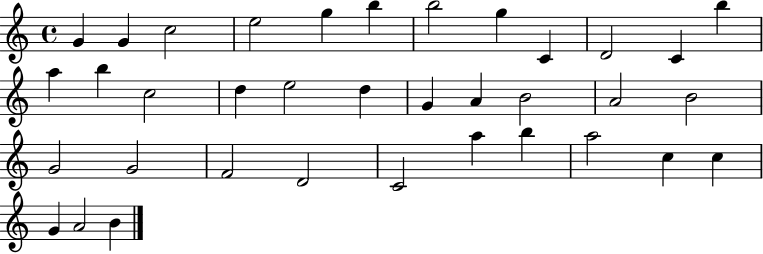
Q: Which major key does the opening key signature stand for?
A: C major